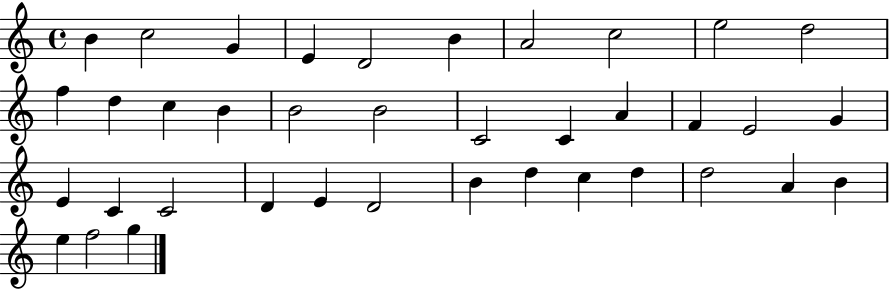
{
  \clef treble
  \time 4/4
  \defaultTimeSignature
  \key c \major
  b'4 c''2 g'4 | e'4 d'2 b'4 | a'2 c''2 | e''2 d''2 | \break f''4 d''4 c''4 b'4 | b'2 b'2 | c'2 c'4 a'4 | f'4 e'2 g'4 | \break e'4 c'4 c'2 | d'4 e'4 d'2 | b'4 d''4 c''4 d''4 | d''2 a'4 b'4 | \break e''4 f''2 g''4 | \bar "|."
}